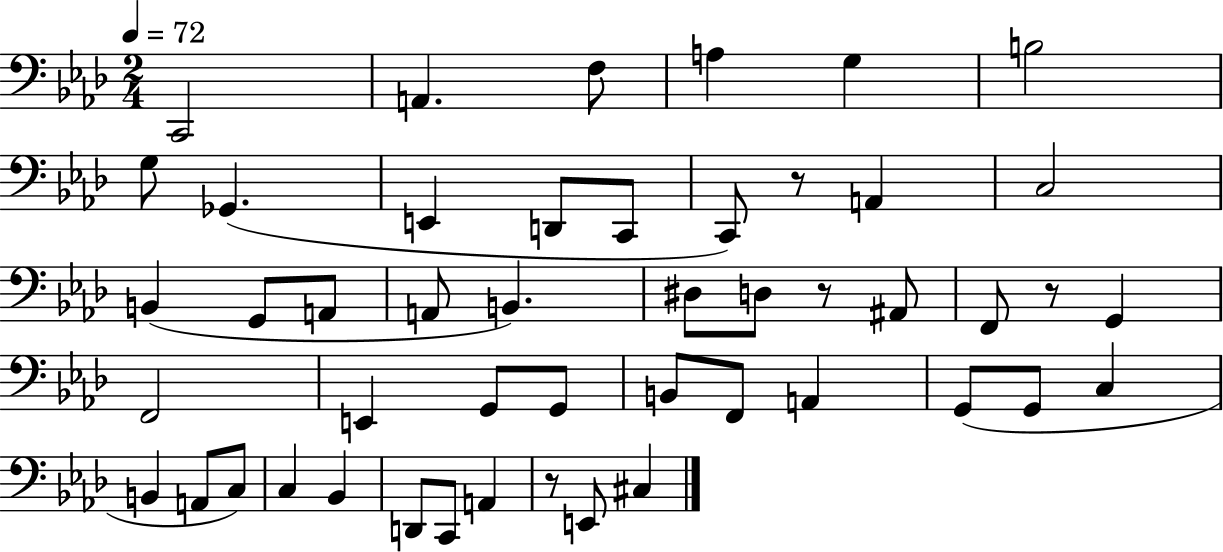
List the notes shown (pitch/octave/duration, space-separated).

C2/h A2/q. F3/e A3/q G3/q B3/h G3/e Gb2/q. E2/q D2/e C2/e C2/e R/e A2/q C3/h B2/q G2/e A2/e A2/e B2/q. D#3/e D3/e R/e A#2/e F2/e R/e G2/q F2/h E2/q G2/e G2/e B2/e F2/e A2/q G2/e G2/e C3/q B2/q A2/e C3/e C3/q Bb2/q D2/e C2/e A2/q R/e E2/e C#3/q